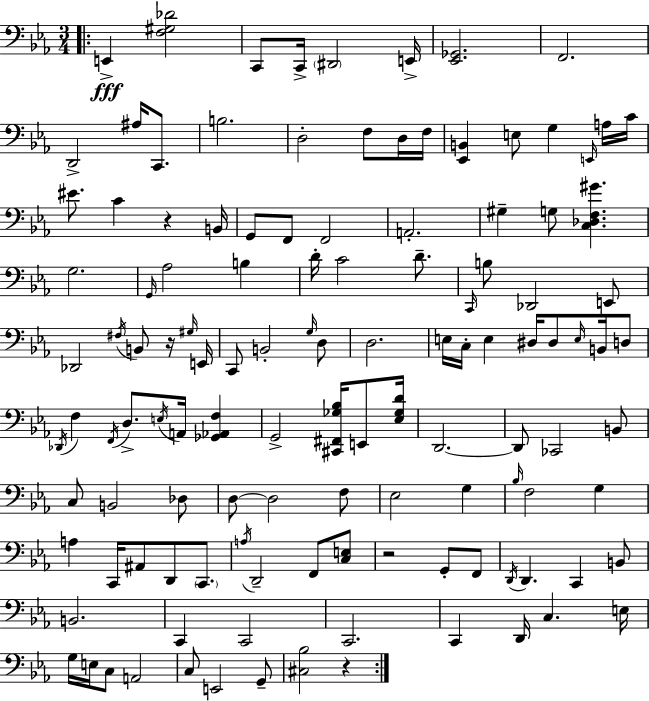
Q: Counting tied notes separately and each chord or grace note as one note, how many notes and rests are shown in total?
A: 122